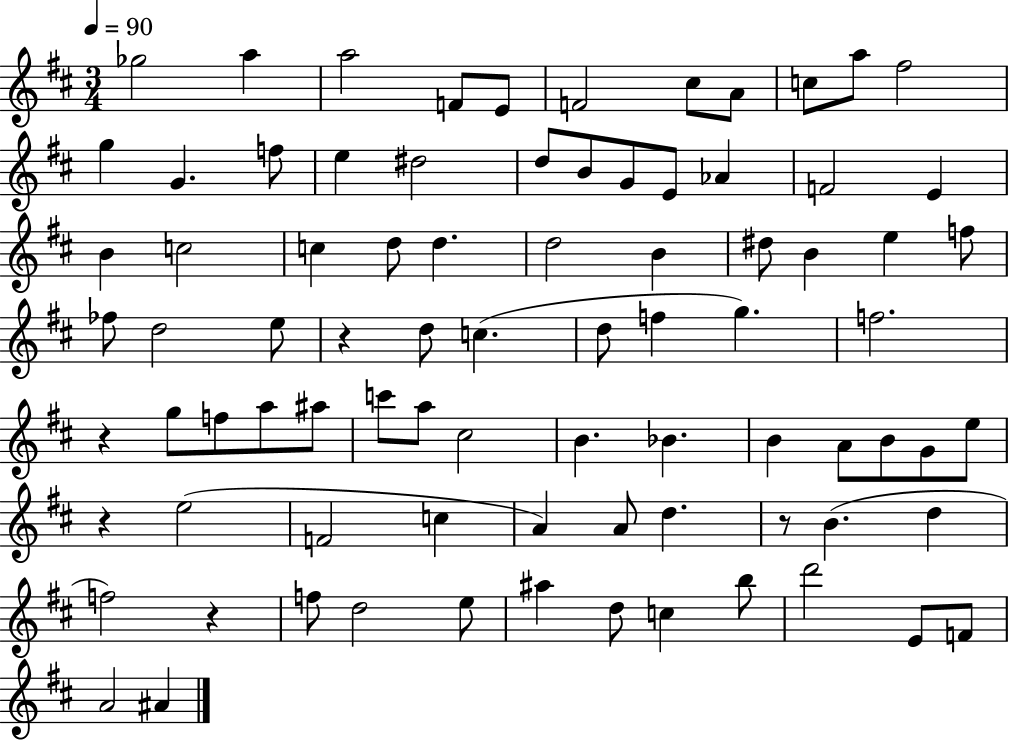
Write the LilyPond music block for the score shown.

{
  \clef treble
  \numericTimeSignature
  \time 3/4
  \key d \major
  \tempo 4 = 90
  ges''2 a''4 | a''2 f'8 e'8 | f'2 cis''8 a'8 | c''8 a''8 fis''2 | \break g''4 g'4. f''8 | e''4 dis''2 | d''8 b'8 g'8 e'8 aes'4 | f'2 e'4 | \break b'4 c''2 | c''4 d''8 d''4. | d''2 b'4 | dis''8 b'4 e''4 f''8 | \break fes''8 d''2 e''8 | r4 d''8 c''4.( | d''8 f''4 g''4.) | f''2. | \break r4 g''8 f''8 a''8 ais''8 | c'''8 a''8 cis''2 | b'4. bes'4. | b'4 a'8 b'8 g'8 e''8 | \break r4 e''2( | f'2 c''4 | a'4) a'8 d''4. | r8 b'4.( d''4 | \break f''2) r4 | f''8 d''2 e''8 | ais''4 d''8 c''4 b''8 | d'''2 e'8 f'8 | \break a'2 ais'4 | \bar "|."
}